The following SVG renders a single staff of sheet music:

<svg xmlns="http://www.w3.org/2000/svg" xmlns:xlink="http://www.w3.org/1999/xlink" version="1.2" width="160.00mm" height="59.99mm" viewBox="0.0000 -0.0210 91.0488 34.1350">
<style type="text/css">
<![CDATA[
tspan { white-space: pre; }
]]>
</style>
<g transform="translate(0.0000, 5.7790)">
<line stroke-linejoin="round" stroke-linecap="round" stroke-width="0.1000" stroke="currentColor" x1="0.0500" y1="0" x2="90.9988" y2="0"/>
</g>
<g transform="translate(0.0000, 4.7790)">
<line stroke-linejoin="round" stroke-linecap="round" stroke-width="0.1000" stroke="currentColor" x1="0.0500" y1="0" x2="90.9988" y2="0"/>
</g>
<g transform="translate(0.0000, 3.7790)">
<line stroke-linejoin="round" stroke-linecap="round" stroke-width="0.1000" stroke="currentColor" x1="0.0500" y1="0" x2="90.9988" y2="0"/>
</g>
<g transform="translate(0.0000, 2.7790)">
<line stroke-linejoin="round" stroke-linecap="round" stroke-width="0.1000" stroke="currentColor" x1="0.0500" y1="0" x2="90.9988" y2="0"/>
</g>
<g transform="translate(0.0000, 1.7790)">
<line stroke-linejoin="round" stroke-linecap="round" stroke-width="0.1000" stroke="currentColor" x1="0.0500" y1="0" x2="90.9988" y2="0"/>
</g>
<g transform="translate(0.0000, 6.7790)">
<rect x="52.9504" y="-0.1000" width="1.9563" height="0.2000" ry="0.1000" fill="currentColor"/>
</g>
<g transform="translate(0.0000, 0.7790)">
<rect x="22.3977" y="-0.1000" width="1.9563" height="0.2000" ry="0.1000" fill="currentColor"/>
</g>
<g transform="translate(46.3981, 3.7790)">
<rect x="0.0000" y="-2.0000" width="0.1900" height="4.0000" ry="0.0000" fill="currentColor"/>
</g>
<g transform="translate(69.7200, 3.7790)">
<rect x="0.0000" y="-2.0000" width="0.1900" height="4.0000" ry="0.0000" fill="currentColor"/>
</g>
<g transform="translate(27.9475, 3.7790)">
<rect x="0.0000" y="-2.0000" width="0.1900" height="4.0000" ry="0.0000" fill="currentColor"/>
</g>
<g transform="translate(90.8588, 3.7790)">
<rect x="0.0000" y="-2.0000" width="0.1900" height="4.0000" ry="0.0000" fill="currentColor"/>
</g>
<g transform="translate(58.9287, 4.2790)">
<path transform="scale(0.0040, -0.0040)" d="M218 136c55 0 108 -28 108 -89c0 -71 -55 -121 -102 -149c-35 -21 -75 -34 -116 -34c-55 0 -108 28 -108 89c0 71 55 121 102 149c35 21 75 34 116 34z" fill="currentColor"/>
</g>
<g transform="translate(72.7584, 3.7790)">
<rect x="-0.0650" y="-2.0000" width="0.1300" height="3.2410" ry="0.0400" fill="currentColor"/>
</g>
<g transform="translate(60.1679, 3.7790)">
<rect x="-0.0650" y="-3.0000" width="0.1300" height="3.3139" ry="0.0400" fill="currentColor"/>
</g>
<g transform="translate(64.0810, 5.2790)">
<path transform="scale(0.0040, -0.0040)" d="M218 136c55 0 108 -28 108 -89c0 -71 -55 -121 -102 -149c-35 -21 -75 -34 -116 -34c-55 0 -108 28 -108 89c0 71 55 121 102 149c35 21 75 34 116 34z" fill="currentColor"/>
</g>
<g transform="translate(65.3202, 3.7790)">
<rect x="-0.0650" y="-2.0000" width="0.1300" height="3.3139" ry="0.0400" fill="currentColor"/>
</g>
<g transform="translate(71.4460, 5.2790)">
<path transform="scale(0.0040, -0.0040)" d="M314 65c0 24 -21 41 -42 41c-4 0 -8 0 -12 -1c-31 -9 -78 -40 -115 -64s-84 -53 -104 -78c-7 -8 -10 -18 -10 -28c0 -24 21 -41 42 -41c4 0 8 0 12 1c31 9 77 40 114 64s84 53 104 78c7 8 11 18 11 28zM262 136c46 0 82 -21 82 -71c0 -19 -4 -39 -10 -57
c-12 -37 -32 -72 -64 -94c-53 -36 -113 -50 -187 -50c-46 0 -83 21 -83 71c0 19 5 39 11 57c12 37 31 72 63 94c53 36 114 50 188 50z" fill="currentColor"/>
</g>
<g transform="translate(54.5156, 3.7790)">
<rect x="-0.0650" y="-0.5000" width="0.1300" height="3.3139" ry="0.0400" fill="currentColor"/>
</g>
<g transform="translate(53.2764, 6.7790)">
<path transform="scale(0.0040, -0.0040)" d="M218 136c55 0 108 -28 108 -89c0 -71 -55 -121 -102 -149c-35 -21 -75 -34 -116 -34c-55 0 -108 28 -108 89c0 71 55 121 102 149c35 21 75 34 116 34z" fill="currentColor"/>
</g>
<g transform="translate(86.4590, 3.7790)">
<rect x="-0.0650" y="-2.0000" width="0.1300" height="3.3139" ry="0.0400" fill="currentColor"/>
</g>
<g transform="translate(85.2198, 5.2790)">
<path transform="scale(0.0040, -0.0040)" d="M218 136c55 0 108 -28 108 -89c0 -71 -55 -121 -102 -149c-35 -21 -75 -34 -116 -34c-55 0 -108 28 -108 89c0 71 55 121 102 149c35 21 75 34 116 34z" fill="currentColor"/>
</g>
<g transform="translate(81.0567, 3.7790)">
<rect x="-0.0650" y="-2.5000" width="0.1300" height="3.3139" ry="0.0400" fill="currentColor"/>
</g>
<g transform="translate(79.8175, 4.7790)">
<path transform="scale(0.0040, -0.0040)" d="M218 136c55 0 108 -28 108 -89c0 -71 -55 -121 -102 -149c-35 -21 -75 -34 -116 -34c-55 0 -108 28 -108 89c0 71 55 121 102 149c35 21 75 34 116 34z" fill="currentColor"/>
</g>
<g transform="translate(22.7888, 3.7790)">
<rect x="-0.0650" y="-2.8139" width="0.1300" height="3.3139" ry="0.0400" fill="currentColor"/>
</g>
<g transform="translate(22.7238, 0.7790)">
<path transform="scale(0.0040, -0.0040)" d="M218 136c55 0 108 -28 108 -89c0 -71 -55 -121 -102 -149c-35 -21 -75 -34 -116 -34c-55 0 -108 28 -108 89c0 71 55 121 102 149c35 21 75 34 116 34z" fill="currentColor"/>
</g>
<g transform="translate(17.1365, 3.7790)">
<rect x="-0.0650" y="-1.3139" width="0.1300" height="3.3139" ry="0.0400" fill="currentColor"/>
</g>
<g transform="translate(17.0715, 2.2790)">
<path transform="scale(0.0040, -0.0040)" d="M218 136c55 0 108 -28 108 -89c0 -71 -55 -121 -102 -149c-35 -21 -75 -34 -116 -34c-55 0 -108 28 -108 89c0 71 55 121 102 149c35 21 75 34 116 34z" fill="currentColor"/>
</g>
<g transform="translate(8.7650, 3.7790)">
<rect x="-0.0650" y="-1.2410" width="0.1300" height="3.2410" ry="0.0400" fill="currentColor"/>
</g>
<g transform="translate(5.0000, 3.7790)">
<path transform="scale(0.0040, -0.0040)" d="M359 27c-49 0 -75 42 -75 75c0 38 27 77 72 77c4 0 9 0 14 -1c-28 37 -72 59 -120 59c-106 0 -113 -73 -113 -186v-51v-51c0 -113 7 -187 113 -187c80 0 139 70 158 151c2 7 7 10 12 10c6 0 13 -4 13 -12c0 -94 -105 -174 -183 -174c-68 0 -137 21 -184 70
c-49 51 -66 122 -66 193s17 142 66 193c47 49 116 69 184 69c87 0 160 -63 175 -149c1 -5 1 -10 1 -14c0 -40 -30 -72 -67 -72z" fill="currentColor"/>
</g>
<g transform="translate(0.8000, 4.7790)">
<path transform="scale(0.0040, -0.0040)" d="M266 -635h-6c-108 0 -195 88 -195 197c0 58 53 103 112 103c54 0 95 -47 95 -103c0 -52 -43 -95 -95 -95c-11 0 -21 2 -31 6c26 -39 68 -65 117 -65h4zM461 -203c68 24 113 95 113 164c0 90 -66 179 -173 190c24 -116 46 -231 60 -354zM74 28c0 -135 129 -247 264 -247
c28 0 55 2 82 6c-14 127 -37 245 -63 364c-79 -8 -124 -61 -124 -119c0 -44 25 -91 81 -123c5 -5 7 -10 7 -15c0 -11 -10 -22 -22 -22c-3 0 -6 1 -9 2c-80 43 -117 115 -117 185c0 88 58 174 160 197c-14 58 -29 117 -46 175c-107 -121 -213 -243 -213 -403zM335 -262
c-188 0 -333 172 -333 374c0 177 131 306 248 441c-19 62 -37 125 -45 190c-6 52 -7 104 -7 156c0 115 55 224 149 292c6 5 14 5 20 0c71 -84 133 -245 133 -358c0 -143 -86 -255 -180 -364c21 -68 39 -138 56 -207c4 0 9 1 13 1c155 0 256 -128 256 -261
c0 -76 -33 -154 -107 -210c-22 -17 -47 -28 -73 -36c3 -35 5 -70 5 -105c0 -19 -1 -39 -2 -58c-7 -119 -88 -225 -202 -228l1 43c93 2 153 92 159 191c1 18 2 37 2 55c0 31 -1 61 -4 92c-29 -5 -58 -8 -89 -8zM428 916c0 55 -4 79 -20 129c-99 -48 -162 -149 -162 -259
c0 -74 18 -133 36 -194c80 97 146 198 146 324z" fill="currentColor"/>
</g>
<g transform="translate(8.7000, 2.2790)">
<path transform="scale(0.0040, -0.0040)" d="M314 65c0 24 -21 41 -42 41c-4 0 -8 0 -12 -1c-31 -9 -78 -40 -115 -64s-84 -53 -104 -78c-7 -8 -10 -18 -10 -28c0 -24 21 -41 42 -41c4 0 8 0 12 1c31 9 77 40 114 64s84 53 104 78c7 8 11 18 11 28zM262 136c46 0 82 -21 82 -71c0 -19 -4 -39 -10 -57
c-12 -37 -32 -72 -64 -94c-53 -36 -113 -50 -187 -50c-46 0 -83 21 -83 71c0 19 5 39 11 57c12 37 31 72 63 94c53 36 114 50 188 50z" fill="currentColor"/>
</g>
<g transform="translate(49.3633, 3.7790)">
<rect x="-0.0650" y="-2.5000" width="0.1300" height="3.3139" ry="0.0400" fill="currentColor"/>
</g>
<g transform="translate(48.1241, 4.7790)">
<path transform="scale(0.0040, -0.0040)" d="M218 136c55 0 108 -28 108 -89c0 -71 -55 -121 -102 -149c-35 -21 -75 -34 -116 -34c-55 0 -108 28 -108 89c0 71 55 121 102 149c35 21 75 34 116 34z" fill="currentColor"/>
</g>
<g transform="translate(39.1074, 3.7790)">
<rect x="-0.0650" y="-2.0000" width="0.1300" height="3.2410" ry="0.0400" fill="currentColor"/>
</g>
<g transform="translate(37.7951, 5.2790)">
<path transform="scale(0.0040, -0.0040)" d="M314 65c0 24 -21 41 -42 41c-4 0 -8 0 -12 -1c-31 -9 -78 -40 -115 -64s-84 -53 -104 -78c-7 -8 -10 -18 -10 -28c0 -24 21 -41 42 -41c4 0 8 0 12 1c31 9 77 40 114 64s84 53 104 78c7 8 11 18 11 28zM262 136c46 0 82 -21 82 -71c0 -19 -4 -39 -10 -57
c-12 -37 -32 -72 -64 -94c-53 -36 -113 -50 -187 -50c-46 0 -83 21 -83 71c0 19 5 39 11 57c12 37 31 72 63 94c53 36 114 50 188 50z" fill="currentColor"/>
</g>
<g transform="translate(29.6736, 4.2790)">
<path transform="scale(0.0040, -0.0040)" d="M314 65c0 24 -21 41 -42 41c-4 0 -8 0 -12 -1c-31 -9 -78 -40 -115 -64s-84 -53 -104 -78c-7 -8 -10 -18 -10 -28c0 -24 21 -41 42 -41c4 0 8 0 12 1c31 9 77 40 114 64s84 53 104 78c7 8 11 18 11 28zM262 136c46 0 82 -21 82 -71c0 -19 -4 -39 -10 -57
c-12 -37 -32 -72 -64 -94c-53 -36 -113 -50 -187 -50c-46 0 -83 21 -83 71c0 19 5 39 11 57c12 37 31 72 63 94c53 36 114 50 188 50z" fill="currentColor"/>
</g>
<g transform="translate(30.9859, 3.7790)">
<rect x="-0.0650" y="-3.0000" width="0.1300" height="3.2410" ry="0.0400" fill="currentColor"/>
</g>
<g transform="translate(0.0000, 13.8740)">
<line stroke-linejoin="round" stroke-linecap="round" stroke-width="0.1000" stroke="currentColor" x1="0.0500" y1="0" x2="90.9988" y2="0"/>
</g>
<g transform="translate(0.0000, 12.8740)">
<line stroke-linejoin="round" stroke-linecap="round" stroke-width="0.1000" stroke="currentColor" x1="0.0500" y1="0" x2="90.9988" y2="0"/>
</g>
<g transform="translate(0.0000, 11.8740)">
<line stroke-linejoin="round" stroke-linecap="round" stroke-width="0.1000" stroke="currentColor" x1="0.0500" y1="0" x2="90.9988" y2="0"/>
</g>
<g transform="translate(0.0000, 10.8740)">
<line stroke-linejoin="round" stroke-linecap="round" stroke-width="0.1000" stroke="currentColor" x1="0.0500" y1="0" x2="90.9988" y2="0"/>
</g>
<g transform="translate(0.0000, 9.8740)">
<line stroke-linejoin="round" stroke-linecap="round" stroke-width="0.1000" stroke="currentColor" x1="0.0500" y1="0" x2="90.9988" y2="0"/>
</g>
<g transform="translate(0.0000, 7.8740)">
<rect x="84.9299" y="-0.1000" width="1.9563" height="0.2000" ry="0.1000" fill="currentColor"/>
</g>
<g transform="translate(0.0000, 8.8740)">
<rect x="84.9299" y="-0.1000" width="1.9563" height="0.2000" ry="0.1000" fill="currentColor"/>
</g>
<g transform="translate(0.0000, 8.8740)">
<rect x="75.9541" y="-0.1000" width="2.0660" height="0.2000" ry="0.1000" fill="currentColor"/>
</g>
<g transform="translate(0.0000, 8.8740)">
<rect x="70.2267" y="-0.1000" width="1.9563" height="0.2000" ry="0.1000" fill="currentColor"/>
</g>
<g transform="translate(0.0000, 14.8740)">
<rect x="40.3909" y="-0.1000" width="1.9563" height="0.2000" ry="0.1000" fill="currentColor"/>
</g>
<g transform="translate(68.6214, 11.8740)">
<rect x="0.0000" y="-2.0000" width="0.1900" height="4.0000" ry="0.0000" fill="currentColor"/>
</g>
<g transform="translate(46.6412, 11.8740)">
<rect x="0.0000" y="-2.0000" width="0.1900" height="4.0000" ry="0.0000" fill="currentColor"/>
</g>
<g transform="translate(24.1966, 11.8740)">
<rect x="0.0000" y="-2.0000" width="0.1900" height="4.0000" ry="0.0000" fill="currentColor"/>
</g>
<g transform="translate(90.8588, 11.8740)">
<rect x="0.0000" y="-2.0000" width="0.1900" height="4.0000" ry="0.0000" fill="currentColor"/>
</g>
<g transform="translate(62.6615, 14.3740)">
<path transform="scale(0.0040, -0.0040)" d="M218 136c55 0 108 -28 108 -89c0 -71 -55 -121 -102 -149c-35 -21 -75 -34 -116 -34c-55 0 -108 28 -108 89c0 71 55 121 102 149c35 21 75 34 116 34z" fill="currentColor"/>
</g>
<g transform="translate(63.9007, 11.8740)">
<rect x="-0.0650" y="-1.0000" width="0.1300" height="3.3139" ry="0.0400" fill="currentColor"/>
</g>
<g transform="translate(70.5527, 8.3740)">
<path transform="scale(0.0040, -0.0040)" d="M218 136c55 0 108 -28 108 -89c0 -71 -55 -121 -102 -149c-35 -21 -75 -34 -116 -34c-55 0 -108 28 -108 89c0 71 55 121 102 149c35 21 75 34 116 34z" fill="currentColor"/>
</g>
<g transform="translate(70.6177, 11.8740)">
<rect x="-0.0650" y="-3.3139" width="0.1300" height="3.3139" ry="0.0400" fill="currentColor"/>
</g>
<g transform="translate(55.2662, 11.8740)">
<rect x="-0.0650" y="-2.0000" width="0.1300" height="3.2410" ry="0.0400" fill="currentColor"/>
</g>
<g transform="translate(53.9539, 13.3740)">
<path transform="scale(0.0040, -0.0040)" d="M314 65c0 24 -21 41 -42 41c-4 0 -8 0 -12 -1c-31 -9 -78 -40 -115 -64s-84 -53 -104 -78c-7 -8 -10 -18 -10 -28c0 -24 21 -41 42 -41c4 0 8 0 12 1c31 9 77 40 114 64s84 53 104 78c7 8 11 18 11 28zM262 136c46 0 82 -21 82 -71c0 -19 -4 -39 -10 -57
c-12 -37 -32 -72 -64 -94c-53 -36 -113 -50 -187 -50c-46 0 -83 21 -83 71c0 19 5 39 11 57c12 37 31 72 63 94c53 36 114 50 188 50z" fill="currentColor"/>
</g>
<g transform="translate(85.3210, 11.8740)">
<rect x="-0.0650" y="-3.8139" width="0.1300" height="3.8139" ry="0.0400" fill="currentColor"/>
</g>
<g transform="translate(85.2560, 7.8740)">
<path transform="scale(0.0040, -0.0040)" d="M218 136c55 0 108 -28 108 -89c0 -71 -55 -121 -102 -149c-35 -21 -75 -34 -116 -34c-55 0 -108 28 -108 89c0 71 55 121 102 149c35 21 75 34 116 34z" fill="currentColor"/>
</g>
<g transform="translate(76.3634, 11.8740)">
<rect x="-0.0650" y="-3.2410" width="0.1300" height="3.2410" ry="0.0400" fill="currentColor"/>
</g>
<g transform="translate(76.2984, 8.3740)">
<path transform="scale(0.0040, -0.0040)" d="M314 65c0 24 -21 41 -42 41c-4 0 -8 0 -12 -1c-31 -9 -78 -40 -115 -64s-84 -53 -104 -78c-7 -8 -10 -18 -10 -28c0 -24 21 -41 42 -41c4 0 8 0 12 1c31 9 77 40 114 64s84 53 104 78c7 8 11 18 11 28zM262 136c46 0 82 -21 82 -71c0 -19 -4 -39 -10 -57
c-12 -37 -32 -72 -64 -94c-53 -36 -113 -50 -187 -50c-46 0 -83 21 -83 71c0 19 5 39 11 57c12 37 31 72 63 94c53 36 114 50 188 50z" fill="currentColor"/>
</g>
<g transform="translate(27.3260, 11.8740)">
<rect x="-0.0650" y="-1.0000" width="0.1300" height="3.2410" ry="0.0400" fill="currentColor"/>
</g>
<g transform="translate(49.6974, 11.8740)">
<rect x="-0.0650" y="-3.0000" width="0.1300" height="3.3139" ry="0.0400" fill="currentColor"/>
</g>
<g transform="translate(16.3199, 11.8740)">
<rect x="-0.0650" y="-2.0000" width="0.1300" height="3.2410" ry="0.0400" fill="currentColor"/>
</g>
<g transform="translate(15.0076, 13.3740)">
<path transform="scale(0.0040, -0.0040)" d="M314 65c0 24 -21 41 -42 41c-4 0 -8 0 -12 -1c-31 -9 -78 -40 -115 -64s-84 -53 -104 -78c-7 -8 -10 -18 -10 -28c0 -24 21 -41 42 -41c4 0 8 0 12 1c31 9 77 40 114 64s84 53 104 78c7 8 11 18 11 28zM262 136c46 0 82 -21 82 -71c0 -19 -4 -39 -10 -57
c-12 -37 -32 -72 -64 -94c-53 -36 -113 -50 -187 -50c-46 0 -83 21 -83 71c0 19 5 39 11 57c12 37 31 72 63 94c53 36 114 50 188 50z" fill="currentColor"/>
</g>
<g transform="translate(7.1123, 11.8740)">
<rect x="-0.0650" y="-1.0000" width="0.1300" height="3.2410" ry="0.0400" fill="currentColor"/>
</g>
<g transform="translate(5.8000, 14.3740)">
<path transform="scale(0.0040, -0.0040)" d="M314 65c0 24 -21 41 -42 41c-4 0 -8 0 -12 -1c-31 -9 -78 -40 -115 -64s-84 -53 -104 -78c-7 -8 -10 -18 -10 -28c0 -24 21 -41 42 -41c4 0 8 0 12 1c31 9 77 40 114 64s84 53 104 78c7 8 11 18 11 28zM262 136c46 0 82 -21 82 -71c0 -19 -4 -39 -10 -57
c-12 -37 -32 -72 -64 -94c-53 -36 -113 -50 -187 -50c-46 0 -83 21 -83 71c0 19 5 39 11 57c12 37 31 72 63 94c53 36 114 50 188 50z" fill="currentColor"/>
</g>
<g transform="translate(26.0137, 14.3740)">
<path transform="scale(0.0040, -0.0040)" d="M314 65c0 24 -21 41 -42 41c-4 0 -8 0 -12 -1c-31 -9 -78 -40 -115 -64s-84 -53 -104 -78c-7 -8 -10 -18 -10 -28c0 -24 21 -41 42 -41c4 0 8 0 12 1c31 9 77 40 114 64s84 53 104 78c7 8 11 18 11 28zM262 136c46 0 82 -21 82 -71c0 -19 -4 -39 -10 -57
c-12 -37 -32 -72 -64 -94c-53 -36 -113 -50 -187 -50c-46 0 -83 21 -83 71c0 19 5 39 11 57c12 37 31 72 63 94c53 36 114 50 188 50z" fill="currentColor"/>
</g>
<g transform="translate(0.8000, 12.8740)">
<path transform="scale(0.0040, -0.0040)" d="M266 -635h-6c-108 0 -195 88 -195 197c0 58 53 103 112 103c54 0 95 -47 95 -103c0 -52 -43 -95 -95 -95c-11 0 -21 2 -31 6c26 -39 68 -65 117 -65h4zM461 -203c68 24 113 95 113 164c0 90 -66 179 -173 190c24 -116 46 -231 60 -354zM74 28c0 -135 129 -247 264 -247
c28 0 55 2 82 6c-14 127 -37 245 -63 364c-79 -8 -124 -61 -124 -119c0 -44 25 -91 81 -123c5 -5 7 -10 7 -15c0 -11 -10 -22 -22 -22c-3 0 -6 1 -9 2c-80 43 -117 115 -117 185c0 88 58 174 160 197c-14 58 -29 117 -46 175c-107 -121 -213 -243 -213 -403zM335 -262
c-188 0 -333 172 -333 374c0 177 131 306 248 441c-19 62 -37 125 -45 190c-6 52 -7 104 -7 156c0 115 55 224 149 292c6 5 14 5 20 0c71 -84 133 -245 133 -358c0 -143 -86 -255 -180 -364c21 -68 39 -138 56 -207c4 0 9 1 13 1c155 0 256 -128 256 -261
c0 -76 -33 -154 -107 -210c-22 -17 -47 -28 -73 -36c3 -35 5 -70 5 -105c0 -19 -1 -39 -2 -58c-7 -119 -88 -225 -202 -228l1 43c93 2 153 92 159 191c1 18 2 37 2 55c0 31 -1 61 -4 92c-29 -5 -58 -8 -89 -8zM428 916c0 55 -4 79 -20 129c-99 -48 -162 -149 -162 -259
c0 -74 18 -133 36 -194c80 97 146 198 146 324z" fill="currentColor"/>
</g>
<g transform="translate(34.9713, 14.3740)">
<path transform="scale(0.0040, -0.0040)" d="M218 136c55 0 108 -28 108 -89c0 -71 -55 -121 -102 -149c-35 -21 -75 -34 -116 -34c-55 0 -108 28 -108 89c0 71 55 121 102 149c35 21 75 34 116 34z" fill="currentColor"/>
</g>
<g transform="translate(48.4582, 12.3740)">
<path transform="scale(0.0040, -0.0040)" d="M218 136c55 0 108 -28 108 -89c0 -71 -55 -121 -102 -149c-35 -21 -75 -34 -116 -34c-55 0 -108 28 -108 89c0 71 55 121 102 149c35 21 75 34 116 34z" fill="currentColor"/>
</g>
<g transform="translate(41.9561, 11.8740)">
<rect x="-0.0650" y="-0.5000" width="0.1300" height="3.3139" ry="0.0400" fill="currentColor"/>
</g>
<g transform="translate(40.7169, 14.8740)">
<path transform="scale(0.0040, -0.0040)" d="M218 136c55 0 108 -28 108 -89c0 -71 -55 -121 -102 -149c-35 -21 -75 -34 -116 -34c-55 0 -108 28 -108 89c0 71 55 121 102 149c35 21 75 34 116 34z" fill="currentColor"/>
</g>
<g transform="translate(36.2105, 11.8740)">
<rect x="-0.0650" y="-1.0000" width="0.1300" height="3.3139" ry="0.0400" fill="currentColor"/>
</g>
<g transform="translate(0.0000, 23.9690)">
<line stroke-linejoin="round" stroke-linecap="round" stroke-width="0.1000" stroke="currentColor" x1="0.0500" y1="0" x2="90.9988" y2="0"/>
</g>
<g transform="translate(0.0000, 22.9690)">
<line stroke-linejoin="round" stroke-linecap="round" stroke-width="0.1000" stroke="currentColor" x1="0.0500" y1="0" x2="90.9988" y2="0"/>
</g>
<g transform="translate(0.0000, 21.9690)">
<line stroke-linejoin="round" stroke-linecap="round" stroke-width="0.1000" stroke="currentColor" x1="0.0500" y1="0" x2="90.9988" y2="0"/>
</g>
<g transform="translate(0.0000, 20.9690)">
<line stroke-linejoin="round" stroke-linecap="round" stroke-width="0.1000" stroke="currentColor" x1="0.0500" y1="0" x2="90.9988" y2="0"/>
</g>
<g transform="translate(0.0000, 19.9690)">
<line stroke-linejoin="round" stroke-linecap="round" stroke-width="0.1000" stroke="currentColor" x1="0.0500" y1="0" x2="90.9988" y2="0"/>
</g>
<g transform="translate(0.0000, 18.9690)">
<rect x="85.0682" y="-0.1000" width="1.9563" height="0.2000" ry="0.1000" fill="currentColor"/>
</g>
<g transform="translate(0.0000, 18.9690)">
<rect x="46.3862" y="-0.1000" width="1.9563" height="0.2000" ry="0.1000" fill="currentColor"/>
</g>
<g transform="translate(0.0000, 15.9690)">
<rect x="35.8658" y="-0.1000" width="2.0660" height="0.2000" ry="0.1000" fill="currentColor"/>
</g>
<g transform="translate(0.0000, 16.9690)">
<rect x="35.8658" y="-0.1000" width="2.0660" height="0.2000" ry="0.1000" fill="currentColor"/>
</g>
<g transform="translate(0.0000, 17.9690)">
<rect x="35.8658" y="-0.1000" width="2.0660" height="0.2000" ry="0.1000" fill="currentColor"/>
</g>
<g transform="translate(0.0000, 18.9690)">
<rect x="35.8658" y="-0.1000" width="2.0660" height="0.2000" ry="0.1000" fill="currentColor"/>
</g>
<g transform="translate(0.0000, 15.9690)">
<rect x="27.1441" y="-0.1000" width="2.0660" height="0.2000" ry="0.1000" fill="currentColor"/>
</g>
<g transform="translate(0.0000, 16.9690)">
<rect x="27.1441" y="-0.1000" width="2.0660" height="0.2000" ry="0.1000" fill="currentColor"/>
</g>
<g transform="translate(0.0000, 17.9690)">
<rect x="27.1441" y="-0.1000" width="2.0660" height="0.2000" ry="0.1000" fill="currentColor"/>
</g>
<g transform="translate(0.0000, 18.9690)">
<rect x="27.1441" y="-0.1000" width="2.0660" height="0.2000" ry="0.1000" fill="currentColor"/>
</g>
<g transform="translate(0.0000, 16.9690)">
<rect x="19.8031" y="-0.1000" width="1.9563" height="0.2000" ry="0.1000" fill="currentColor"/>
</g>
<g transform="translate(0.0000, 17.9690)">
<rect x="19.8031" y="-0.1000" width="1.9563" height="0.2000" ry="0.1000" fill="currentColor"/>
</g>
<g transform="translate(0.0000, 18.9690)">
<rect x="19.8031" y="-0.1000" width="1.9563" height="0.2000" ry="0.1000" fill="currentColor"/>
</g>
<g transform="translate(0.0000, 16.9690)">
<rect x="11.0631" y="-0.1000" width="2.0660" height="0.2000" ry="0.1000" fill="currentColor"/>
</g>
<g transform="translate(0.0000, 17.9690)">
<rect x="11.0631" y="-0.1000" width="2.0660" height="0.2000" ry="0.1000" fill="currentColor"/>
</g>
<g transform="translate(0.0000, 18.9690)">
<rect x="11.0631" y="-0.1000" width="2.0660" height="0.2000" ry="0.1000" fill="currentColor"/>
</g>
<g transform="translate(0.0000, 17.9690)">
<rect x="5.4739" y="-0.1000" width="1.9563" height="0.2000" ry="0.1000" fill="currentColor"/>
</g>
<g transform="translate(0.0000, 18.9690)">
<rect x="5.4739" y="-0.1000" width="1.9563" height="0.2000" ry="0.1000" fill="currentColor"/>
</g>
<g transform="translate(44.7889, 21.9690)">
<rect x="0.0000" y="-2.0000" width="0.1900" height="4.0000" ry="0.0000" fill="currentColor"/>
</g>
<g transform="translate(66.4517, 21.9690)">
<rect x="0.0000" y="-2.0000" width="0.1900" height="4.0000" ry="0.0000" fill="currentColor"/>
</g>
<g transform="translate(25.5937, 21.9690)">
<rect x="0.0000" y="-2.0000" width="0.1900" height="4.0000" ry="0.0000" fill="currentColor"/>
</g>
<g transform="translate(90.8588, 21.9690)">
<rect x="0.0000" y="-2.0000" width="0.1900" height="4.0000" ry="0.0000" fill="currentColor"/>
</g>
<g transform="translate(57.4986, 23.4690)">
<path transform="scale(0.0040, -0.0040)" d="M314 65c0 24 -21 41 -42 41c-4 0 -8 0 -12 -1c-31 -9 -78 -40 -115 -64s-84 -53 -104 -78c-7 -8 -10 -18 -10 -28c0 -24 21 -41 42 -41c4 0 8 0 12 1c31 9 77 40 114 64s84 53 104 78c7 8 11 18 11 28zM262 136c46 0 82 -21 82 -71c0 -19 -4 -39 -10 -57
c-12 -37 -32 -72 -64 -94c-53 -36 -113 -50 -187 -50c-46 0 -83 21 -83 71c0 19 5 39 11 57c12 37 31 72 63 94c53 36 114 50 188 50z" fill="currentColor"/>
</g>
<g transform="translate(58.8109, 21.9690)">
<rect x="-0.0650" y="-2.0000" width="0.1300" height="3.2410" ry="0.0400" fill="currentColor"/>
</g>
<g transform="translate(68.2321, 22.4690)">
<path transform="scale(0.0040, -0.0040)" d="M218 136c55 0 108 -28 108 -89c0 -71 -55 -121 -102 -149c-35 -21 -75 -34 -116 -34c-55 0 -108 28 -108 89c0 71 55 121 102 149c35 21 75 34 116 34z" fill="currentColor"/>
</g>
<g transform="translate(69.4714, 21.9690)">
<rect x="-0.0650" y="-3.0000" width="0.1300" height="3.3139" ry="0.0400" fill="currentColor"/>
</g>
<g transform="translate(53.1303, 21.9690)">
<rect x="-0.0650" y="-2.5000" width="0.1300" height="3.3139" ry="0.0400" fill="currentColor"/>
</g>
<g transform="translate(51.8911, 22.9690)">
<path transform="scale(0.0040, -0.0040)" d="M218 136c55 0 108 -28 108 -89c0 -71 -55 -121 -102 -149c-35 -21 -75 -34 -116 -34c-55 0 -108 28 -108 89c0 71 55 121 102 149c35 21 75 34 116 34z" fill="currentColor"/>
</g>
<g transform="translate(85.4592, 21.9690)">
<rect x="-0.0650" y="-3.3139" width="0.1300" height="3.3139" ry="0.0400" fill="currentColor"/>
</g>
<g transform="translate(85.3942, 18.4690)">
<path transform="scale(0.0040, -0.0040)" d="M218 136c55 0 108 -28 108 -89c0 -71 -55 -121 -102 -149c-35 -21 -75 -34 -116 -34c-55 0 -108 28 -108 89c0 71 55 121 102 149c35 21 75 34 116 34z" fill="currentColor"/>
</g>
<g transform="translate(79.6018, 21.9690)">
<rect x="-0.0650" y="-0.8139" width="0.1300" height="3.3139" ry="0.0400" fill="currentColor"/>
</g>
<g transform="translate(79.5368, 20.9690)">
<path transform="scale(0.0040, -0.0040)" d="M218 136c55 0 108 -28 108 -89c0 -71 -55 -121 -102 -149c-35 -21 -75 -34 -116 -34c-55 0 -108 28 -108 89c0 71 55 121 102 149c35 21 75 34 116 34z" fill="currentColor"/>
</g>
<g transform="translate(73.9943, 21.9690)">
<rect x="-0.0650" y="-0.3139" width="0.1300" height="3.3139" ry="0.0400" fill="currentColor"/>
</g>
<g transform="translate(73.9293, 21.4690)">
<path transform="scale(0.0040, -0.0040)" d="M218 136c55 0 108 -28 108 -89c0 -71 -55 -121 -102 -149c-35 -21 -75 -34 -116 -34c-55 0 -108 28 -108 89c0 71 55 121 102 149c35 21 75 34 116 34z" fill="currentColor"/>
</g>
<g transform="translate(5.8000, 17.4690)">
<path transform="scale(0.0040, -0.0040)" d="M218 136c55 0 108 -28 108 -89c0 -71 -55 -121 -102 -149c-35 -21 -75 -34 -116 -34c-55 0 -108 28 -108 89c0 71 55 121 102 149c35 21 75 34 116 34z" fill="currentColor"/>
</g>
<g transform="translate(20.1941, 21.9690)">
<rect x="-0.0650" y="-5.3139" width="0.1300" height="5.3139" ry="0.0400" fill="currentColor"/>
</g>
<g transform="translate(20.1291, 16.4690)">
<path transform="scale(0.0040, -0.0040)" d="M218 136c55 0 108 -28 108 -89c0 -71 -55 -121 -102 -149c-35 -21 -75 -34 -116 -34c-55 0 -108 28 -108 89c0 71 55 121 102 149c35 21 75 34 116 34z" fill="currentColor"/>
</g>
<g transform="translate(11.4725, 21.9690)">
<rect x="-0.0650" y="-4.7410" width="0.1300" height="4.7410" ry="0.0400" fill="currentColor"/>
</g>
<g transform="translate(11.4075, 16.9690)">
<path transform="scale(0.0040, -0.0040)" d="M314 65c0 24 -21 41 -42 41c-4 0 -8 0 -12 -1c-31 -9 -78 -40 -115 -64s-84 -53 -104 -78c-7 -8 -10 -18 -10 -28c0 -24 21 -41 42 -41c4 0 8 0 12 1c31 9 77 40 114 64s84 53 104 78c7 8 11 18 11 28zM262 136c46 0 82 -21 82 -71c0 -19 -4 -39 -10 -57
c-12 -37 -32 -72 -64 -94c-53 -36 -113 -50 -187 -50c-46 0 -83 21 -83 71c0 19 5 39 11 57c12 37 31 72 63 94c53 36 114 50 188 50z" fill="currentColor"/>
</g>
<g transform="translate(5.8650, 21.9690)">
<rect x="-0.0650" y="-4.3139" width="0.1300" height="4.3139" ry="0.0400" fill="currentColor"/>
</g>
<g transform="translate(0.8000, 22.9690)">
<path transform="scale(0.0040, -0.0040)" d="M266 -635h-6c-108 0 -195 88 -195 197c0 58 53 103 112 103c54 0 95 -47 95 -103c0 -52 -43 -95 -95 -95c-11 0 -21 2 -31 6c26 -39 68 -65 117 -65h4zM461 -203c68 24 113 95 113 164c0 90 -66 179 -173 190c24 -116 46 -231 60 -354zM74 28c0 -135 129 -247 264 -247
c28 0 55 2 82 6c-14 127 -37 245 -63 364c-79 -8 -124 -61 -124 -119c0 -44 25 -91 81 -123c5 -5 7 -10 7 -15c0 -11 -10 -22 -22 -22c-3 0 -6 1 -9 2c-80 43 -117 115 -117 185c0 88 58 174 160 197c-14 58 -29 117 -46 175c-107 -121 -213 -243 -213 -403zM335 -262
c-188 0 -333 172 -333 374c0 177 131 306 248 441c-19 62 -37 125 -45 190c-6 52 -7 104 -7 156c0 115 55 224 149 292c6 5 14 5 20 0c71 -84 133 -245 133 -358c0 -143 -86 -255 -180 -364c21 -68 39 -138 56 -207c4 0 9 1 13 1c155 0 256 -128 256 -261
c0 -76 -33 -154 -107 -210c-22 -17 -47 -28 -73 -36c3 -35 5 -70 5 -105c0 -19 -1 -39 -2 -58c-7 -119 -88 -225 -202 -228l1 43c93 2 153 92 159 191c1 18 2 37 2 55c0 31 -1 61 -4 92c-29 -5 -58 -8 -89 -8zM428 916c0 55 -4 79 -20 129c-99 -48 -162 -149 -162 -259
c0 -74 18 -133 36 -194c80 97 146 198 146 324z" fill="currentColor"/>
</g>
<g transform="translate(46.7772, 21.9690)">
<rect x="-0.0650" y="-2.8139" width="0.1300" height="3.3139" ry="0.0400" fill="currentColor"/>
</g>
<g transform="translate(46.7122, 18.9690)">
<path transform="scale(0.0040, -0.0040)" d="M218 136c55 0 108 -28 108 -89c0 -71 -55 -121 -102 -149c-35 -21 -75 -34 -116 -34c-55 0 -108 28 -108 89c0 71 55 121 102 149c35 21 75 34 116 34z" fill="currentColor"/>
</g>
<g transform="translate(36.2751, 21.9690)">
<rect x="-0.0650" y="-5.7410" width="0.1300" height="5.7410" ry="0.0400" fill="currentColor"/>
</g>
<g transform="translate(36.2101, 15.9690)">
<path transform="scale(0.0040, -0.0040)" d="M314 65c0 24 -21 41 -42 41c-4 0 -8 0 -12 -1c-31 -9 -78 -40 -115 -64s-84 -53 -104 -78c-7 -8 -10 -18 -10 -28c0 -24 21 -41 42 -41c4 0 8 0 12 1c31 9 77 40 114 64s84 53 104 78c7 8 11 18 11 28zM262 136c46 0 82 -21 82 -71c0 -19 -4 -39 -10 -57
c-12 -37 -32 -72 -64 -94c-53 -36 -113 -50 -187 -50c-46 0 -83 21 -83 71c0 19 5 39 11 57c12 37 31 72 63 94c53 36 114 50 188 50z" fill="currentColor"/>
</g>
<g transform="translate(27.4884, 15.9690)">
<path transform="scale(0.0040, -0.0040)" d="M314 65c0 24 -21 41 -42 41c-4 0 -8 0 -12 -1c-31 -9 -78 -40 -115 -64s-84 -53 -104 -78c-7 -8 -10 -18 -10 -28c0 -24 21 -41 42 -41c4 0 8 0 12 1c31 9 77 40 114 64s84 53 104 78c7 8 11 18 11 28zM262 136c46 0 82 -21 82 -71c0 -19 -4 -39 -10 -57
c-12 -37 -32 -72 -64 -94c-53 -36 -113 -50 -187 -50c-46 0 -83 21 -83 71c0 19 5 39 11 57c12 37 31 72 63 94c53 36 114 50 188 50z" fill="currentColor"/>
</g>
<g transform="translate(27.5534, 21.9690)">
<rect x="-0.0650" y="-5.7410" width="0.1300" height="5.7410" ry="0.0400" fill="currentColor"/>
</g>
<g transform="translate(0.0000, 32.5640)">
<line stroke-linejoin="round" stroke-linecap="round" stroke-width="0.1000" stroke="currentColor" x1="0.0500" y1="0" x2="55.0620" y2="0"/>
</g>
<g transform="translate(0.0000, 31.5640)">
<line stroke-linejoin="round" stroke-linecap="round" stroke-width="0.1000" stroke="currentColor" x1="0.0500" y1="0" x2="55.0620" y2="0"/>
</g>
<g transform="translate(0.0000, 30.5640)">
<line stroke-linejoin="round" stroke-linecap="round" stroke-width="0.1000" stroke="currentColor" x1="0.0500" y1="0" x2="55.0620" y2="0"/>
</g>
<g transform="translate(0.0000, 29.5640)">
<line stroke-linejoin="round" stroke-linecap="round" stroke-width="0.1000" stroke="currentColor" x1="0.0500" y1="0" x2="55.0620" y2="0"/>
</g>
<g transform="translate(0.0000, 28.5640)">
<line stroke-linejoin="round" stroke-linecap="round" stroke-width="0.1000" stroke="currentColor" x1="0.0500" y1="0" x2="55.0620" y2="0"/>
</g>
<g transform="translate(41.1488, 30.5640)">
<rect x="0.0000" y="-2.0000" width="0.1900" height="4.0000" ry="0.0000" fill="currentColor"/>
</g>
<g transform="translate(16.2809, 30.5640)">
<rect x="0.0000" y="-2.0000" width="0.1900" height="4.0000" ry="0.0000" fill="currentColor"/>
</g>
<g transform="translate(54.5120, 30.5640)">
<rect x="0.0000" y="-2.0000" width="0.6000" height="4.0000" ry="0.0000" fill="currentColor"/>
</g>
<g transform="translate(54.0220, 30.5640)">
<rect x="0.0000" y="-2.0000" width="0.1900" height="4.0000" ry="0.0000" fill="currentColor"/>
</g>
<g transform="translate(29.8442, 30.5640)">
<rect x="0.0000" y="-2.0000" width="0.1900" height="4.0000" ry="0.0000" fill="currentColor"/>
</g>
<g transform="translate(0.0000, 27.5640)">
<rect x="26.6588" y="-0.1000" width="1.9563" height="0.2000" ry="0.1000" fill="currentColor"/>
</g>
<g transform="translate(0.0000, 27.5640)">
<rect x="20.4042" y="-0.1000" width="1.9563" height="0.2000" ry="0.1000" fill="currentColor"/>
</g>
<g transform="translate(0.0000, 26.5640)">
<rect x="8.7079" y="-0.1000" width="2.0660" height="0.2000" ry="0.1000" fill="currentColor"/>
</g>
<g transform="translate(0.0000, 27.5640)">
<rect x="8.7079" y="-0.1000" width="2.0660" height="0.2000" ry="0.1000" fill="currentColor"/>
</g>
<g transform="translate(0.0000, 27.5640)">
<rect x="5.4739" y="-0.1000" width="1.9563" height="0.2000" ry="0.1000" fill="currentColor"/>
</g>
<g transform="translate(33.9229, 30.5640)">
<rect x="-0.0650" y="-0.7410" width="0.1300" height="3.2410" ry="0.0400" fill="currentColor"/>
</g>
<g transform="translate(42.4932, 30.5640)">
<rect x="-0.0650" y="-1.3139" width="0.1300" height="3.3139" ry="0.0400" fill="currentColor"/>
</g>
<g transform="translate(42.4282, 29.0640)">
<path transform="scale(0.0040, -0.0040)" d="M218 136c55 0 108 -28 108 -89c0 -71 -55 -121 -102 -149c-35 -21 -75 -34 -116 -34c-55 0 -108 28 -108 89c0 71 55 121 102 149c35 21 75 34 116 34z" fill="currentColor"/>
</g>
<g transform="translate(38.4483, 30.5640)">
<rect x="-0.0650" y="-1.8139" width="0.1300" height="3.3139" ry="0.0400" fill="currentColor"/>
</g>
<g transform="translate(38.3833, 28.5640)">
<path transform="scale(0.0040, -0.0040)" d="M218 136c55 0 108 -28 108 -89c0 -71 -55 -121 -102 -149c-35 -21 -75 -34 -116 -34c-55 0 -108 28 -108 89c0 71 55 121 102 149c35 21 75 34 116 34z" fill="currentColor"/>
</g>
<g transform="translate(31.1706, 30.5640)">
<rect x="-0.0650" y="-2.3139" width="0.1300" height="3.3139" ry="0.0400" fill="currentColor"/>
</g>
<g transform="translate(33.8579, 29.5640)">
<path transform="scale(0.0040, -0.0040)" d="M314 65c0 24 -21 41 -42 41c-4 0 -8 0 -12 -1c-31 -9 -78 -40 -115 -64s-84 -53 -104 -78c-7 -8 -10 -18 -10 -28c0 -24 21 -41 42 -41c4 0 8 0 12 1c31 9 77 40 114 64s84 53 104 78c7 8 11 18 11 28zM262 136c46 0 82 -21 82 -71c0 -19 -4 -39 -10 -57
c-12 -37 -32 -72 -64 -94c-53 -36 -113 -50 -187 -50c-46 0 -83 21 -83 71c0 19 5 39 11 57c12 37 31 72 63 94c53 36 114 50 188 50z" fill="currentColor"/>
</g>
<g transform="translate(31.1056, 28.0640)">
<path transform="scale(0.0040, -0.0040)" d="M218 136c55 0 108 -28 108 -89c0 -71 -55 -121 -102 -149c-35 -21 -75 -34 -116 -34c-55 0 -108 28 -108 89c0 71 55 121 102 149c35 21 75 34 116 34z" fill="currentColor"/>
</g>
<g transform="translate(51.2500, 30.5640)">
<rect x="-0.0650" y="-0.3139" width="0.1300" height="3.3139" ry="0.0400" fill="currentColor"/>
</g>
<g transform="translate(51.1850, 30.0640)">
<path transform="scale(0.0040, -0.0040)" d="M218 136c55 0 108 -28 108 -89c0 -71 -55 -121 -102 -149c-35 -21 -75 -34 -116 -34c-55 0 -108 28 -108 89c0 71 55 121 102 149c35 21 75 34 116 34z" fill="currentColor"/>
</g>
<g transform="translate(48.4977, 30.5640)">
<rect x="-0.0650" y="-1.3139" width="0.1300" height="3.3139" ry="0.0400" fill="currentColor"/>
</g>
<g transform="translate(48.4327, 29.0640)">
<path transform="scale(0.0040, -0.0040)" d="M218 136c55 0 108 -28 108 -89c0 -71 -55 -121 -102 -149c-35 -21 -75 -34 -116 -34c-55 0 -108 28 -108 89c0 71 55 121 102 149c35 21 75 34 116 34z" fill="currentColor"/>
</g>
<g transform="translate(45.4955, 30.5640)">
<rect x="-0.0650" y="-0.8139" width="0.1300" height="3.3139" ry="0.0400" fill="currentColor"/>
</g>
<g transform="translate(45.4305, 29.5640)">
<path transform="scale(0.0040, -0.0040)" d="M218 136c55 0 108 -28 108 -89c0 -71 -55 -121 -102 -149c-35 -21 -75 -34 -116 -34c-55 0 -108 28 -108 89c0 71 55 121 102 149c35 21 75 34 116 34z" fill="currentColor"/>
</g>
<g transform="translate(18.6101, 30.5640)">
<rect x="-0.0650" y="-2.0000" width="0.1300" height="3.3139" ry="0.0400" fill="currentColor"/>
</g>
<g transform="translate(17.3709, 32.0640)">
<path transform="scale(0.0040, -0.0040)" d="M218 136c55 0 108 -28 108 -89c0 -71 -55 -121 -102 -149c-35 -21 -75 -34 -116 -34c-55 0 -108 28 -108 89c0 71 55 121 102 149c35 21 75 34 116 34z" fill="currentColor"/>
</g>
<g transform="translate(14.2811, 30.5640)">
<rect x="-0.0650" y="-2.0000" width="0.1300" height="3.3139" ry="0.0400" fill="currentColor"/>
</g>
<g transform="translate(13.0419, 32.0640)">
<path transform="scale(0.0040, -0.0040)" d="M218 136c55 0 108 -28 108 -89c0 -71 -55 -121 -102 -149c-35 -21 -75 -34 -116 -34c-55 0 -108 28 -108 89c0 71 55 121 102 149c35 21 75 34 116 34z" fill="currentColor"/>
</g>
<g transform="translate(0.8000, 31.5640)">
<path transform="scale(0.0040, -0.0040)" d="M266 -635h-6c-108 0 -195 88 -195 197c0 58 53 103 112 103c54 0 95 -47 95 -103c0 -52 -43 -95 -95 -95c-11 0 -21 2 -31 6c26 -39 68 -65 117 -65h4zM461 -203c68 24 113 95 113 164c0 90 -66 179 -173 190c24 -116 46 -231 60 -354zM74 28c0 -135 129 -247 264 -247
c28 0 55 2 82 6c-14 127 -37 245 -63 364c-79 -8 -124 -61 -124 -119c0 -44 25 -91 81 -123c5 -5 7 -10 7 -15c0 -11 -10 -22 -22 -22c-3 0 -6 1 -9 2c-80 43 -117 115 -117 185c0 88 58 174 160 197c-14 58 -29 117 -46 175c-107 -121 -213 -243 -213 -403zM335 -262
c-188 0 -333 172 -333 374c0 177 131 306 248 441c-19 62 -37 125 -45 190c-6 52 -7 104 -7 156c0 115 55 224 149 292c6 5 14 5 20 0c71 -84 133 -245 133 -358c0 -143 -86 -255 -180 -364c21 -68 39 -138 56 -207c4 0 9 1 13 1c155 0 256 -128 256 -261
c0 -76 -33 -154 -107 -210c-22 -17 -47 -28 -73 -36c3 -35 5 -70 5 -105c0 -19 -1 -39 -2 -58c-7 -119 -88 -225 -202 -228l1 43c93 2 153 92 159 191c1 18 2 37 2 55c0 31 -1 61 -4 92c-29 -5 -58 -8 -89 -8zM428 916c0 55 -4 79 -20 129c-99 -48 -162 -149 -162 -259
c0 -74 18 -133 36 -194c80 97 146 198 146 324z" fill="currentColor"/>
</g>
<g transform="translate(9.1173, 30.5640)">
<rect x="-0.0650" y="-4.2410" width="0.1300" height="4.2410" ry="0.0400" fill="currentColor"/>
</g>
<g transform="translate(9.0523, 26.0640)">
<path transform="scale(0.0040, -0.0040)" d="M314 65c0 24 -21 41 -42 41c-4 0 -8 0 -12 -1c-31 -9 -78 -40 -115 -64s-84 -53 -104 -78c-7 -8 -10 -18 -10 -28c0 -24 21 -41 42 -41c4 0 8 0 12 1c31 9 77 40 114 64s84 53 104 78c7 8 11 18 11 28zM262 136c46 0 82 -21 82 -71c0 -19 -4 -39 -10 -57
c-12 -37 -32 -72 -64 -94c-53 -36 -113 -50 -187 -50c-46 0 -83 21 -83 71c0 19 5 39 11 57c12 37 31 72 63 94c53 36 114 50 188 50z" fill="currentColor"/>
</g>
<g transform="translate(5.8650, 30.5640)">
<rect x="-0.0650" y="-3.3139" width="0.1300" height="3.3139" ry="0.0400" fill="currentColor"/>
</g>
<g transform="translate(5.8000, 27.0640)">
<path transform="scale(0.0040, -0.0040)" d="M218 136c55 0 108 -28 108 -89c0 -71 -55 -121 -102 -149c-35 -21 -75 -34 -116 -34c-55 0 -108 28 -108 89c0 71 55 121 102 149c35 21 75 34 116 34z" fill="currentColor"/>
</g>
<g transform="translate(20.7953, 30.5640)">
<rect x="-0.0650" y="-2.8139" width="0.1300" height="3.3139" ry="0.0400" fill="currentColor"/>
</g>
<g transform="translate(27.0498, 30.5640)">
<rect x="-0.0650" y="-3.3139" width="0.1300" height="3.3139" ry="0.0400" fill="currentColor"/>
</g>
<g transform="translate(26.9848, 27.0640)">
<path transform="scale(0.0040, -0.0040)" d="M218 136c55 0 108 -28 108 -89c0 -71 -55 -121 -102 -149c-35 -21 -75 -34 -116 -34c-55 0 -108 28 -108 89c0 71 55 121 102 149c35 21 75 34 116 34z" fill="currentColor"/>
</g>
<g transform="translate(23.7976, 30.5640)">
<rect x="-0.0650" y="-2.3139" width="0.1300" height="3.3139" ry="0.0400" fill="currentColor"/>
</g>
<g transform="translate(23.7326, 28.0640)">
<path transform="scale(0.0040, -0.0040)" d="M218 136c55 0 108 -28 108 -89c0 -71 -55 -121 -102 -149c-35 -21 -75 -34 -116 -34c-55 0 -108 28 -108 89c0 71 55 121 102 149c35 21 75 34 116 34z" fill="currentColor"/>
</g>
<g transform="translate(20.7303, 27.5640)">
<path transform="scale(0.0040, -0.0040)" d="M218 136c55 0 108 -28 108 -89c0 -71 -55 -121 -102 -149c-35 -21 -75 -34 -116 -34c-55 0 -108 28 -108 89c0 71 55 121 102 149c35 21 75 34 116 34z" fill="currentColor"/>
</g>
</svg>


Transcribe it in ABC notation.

X:1
T:
M:C
L:1/8
K:C
e4 e2 a2 | A4 F4 | G2 C2 A2 F2 | F4 G2 F2 |
D4 F4 | D4 D2 C2 | A2 F4 D2 | b2 b4 c'2 |
d'2 e'4 f'2 | g'4 g'4 | a2 G2 F4 | A2 c2 d2 b2 |
b2 d'4 F2 | F2 a2 g2 b2 | g2 d4 f2 | e2 d2 e2 c2 |]